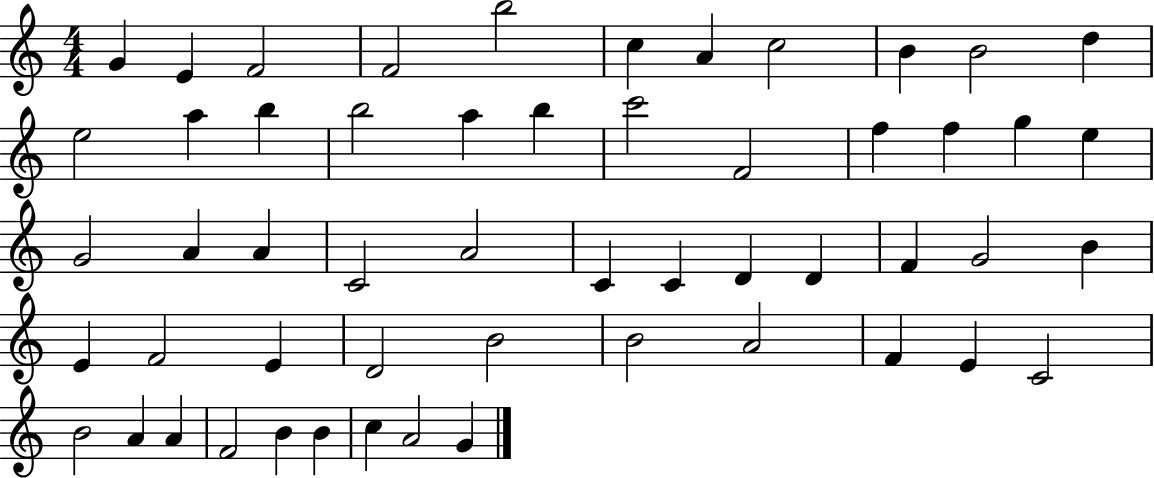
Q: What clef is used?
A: treble